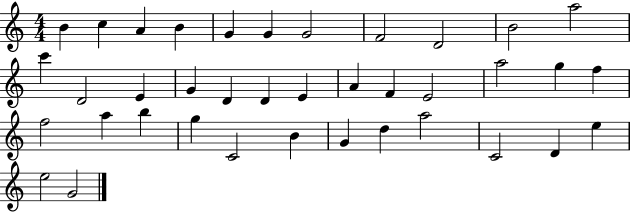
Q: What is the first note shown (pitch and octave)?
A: B4